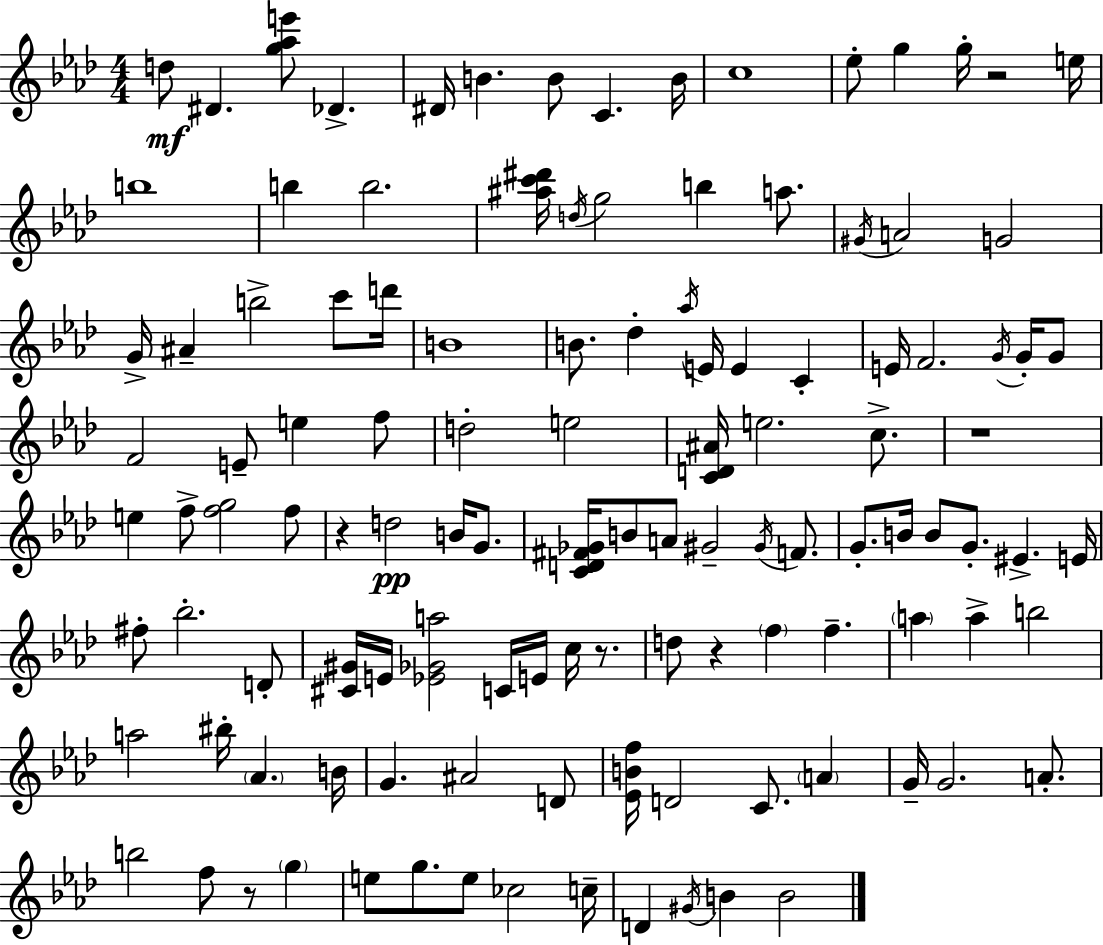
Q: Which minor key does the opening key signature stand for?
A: F minor